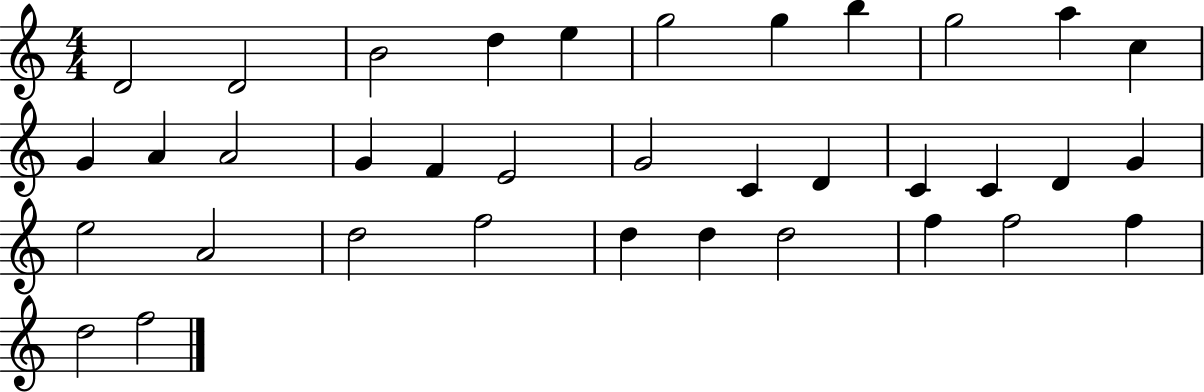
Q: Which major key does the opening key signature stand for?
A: C major